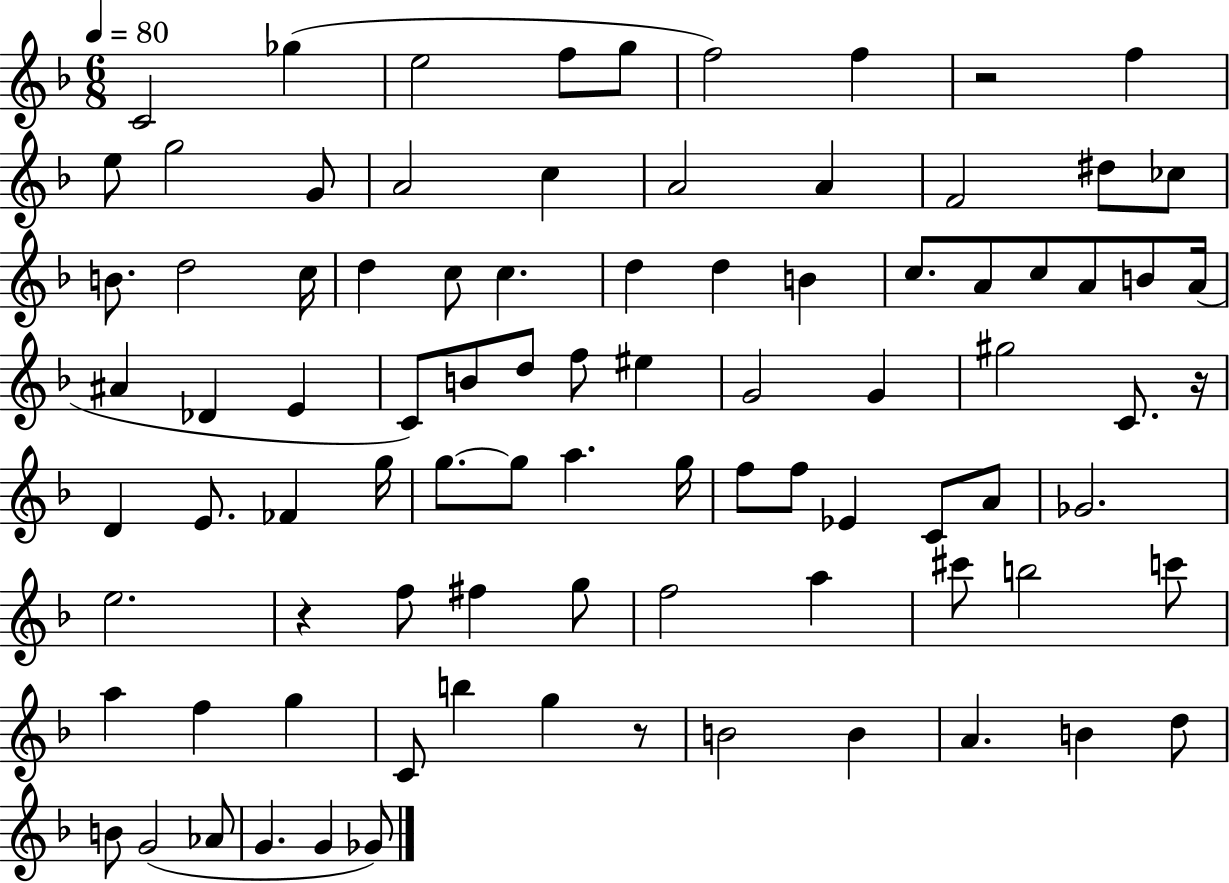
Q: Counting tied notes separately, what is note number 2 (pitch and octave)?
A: Gb5